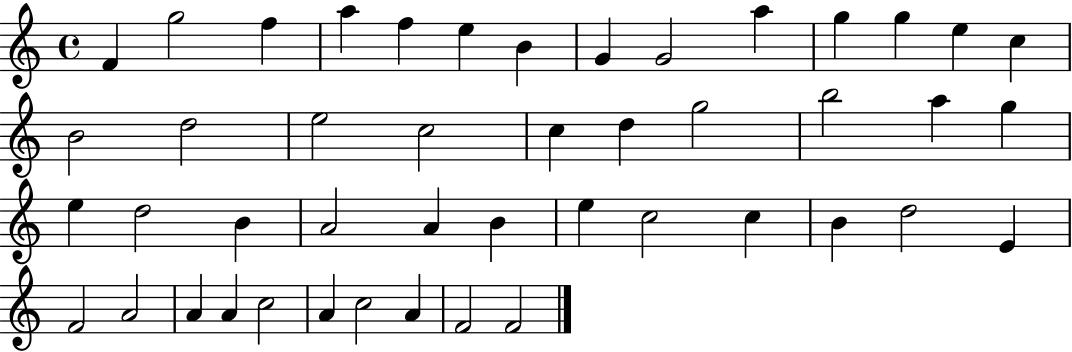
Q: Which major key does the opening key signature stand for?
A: C major